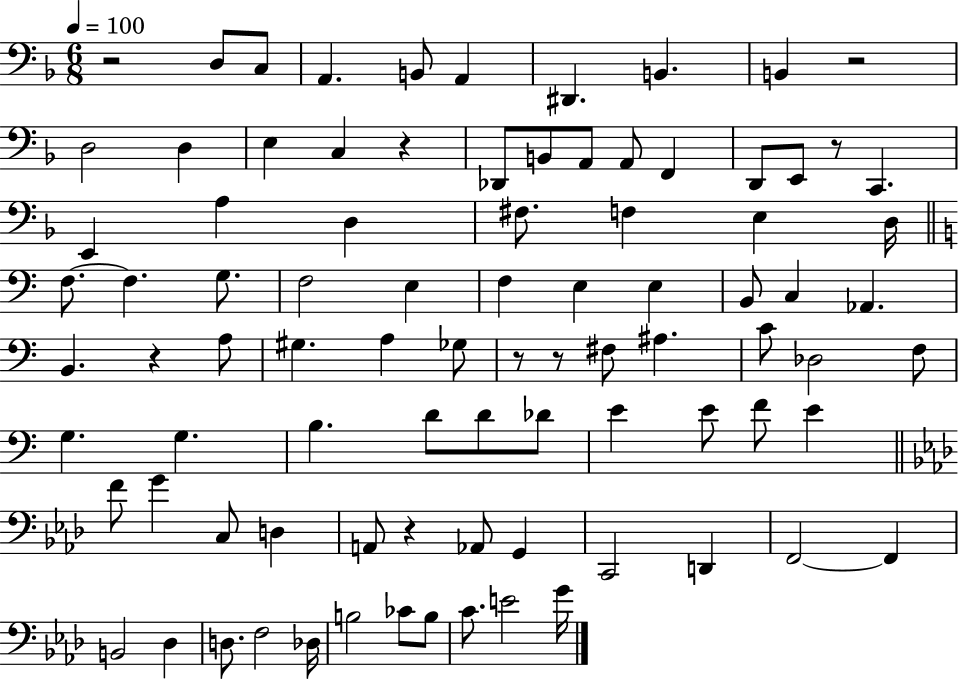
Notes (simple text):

R/h D3/e C3/e A2/q. B2/e A2/q D#2/q. B2/q. B2/q R/h D3/h D3/q E3/q C3/q R/q Db2/e B2/e A2/e A2/e F2/q D2/e E2/e R/e C2/q. E2/q A3/q D3/q F#3/e. F3/q E3/q D3/s F3/e. F3/q. G3/e. F3/h E3/q F3/q E3/q E3/q B2/e C3/q Ab2/q. B2/q. R/q A3/e G#3/q. A3/q Gb3/e R/e R/e F#3/e A#3/q. C4/e Db3/h F3/e G3/q. G3/q. B3/q. D4/e D4/e Db4/e E4/q E4/e F4/e E4/q F4/e G4/q C3/e D3/q A2/e R/q Ab2/e G2/q C2/h D2/q F2/h F2/q B2/h Db3/q D3/e. F3/h Db3/s B3/h Cb4/e B3/e C4/e. E4/h G4/s